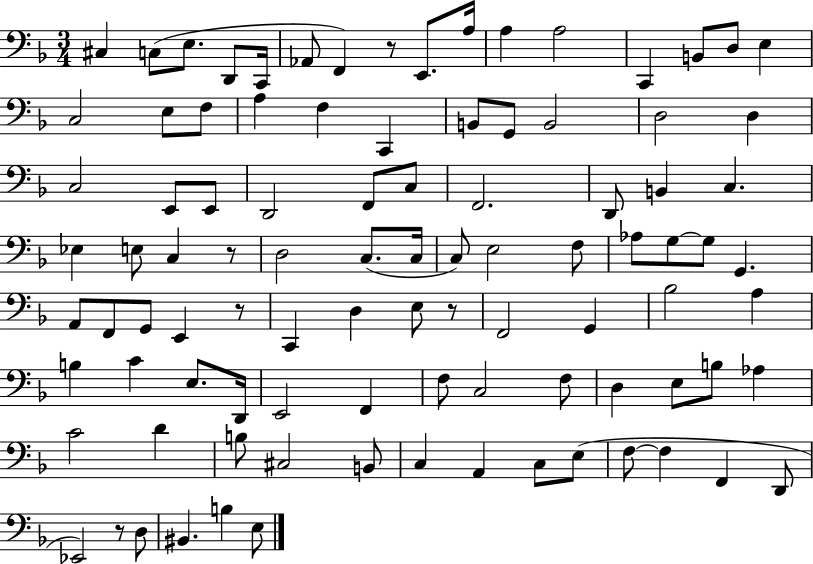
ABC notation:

X:1
T:
M:3/4
L:1/8
K:F clef=bass
^C,2 (=C, E,3/2 D,, =C,,/2 | _A,, F,,2) z E,,3/2 =A,/2 | A,2 A,4 | C,,2 =B,, D, E,2 |
C,4 E, F, | A,2 F,2 C,,2 | =B,, G,, =B,,4 | D,4 D,2 |
C,4 E,, E,, | D,,4 F,, C, | F,,6 | D,, =B,,2 C,3 |
_E,2 =E, C,2 z | D,4 (C,3/2 C,/2 | C,) E,4 F, | _A, G,- G, G,,3 |
A,, F,, G,, E,,2 z | C,,2 D,2 E, z | F,,4 G,,2 | B,4 A,2 |
=B,2 C2 E,3/2 D,,/2 | E,,4 F,,2 | F, C,4 F, | D,2 E, =B, _A,2 |
C4 D2 | =B, ^C,4 =B,, | C,2 A,,2 C, (E, | F,- F,2 F,,2 D,, |
_E,,4) z D, | ^B,,3 =B,2 E, |]